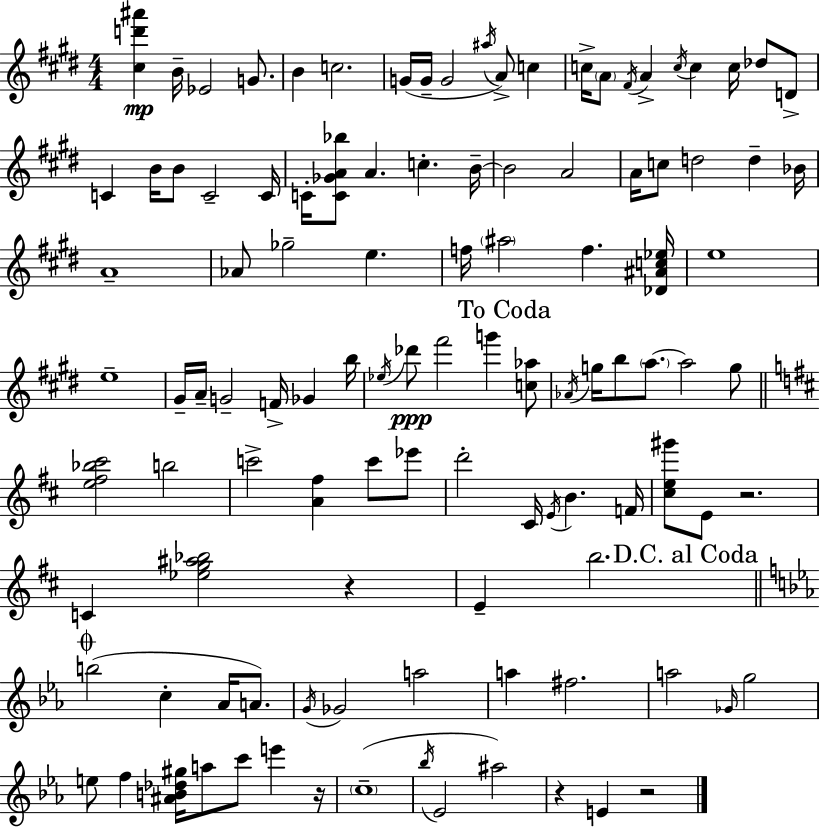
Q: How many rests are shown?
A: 5